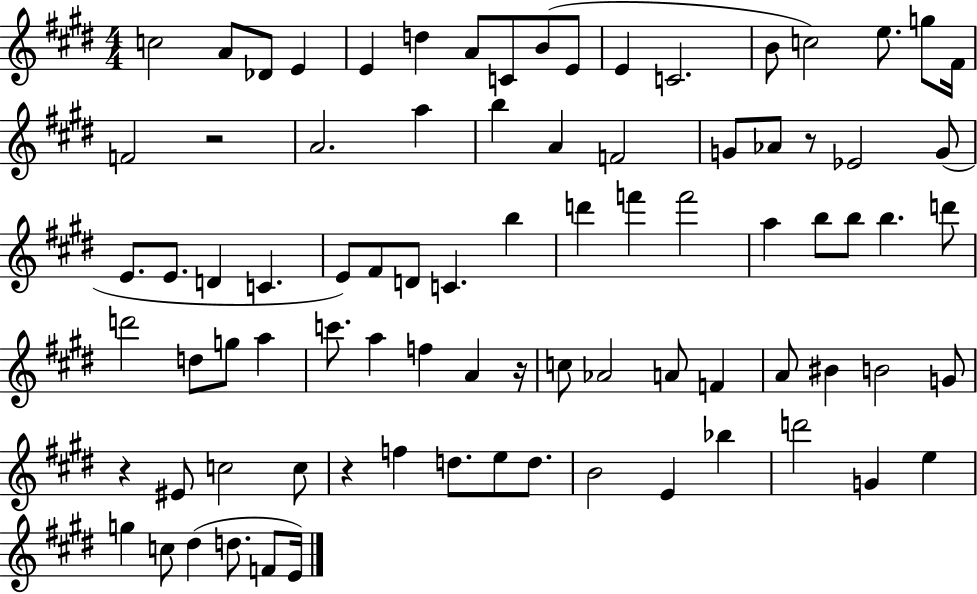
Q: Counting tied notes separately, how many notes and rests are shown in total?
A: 84